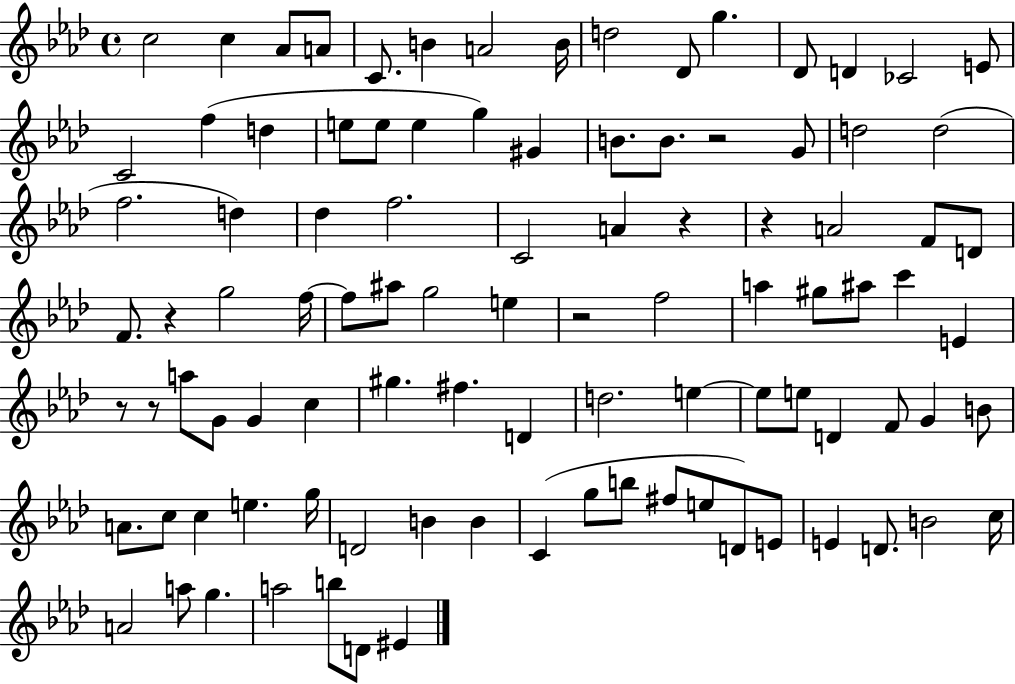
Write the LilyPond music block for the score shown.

{
  \clef treble
  \time 4/4
  \defaultTimeSignature
  \key aes \major
  c''2 c''4 aes'8 a'8 | c'8. b'4 a'2 b'16 | d''2 des'8 g''4. | des'8 d'4 ces'2 e'8 | \break c'2 f''4( d''4 | e''8 e''8 e''4 g''4) gis'4 | b'8. b'8. r2 g'8 | d''2 d''2( | \break f''2. d''4) | des''4 f''2. | c'2 a'4 r4 | r4 a'2 f'8 d'8 | \break f'8. r4 g''2 f''16~ | f''8 ais''8 g''2 e''4 | r2 f''2 | a''4 gis''8 ais''8 c'''4 e'4 | \break r8 r8 a''8 g'8 g'4 c''4 | gis''4. fis''4. d'4 | d''2. e''4~ | e''8 e''8 d'4 f'8 g'4 b'8 | \break a'8. c''8 c''4 e''4. g''16 | d'2 b'4 b'4 | c'4( g''8 b''8 fis''8 e''8 d'8) e'8 | e'4 d'8. b'2 c''16 | \break a'2 a''8 g''4. | a''2 b''8 d'8 eis'4 | \bar "|."
}